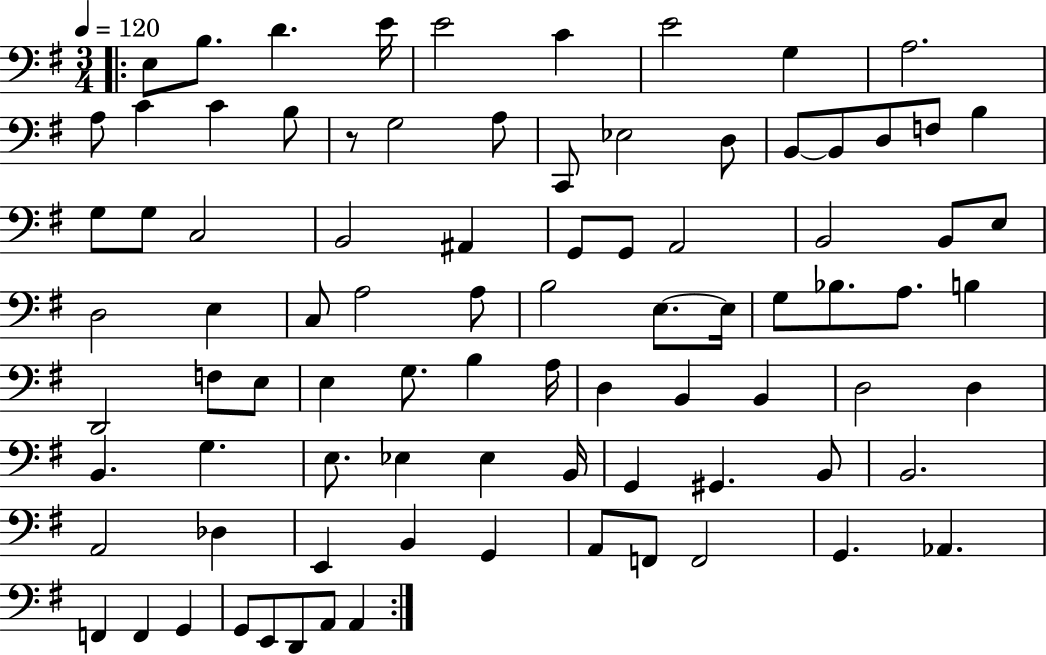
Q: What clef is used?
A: bass